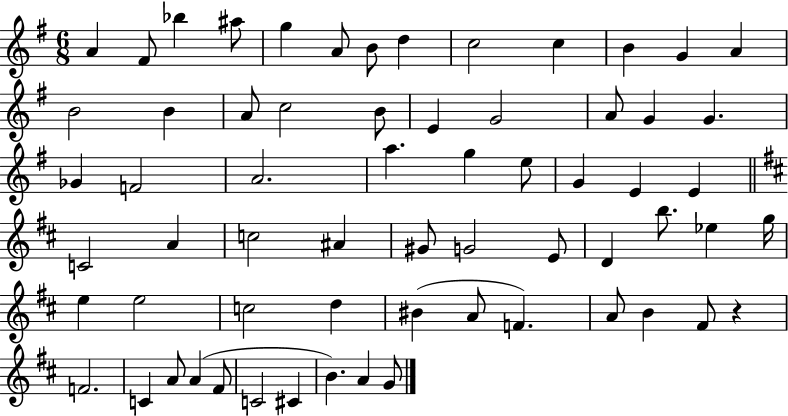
X:1
T:
M:6/8
L:1/8
K:G
A2 F _b2 ^a | g2 A B d2 | c4 c2 | B2 G2 A2 |
B4 B2 | A c4 B | E2 G4 | A G2 G3 |
_G2 =F4 | A6 | a3 g2 e | G2 E2 E2 ||
K:Bm
=C4 A2 | =c4 ^A2 | ^G =G4 E | D2 b3/2 _e2 g/2 |
e2 e4 | =c4 d2 | (^B2 A =F3) | A B2 F z2 |
=F6 | =C2 A (A2 F | =C4 ^C2 | B3) A2 G |]